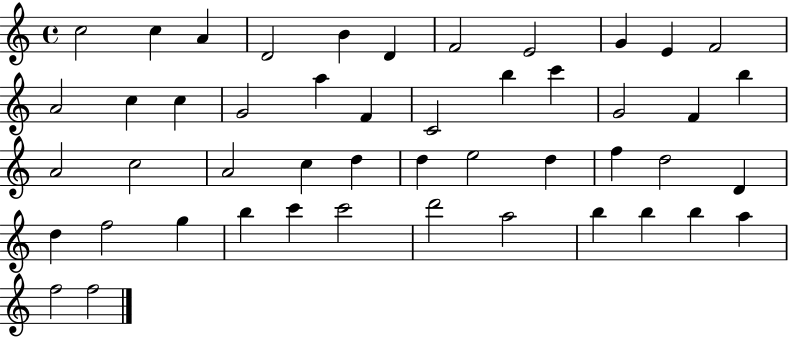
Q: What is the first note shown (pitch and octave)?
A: C5